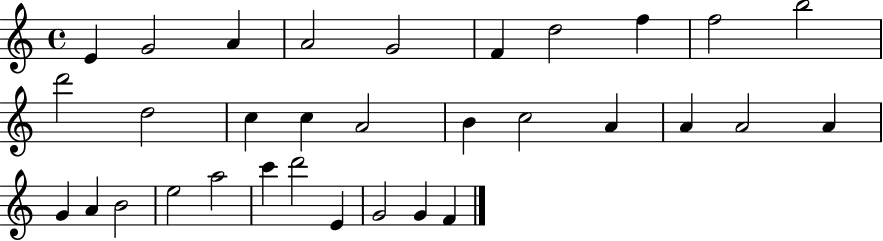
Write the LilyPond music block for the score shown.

{
  \clef treble
  \time 4/4
  \defaultTimeSignature
  \key c \major
  e'4 g'2 a'4 | a'2 g'2 | f'4 d''2 f''4 | f''2 b''2 | \break d'''2 d''2 | c''4 c''4 a'2 | b'4 c''2 a'4 | a'4 a'2 a'4 | \break g'4 a'4 b'2 | e''2 a''2 | c'''4 d'''2 e'4 | g'2 g'4 f'4 | \break \bar "|."
}